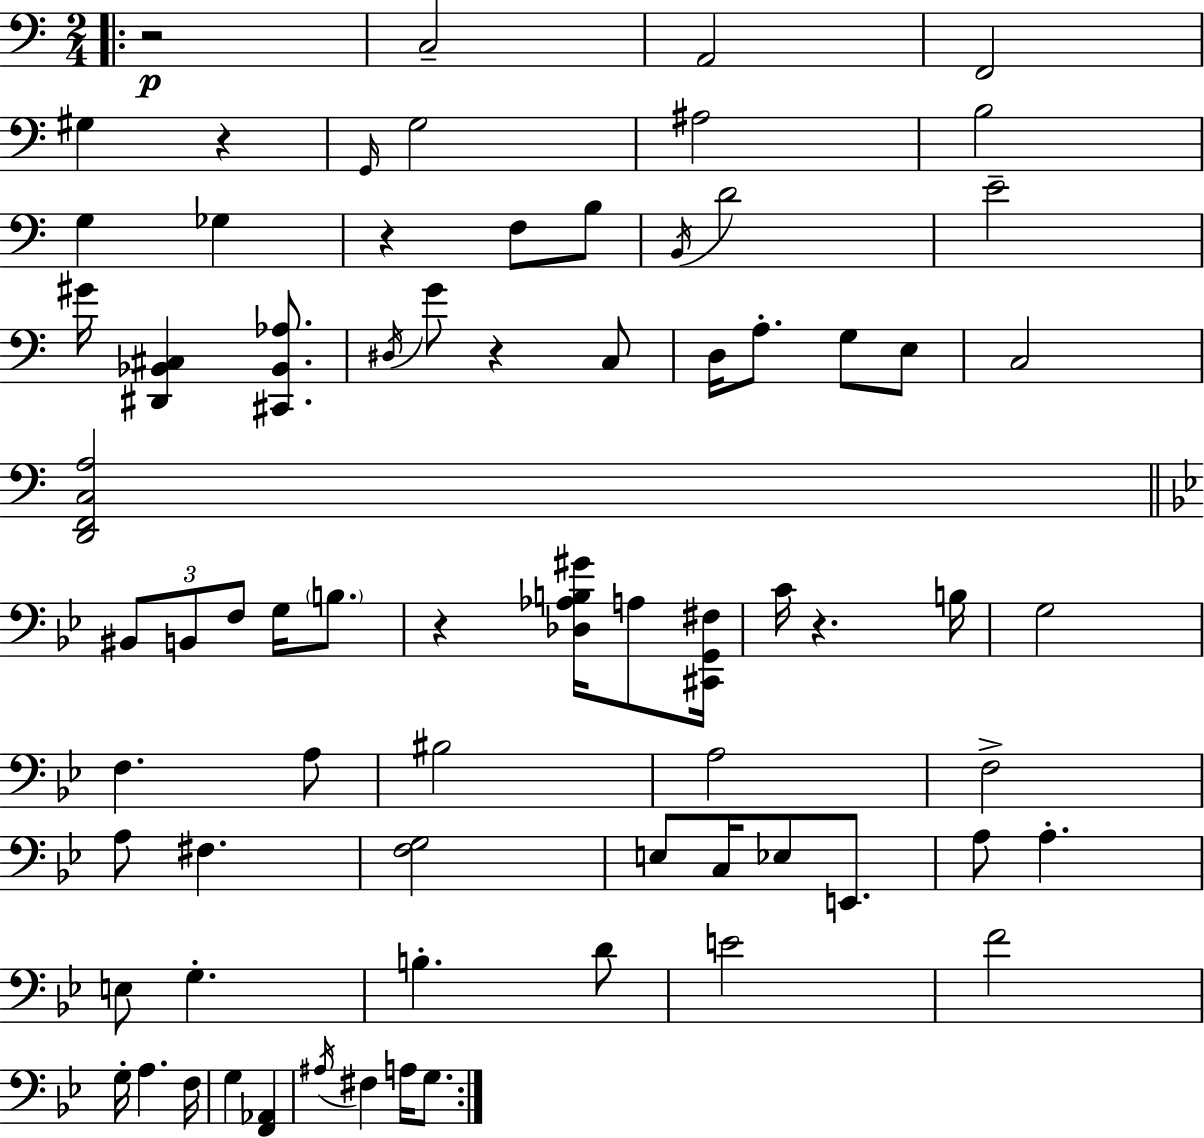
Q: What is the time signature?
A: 2/4